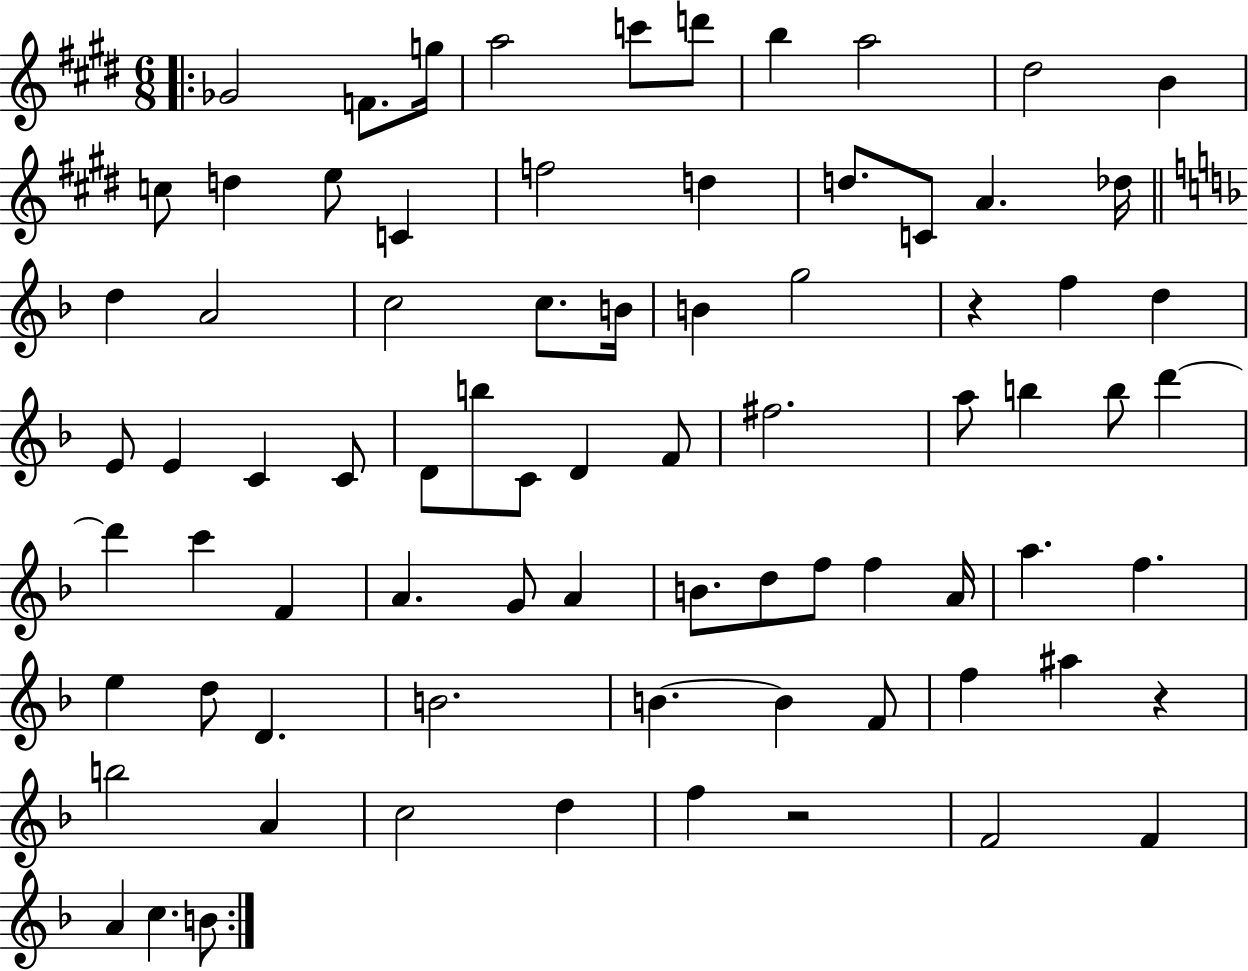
X:1
T:
M:6/8
L:1/8
K:E
|: _G4 =F3/2 =g/2 | a4 =c' =d' | b2 a4 | d4 B2 |
=c =d2 e =C2 | =f4 =d2 | =d3/2 =C A3 _d/2 ||
K:F
d2 A4 | c4 c3/2 =B/2 | =B2 g4 | z2 f2 d2 |
E E2 C2 C | D =b C D2 F | ^f6 | a =b2 =b d'2- |
d'2 c'2 F2 | A3 G A2 | =B3/2 d f f2 A/2 | a3 f3 |
e2 d D3 | =B6 | =B3- =B2 F | f2 ^a2 z2 |
=b4 A2 | c4 d2 | f2 z4 | F4 F2 |
A2 c3 =B :|